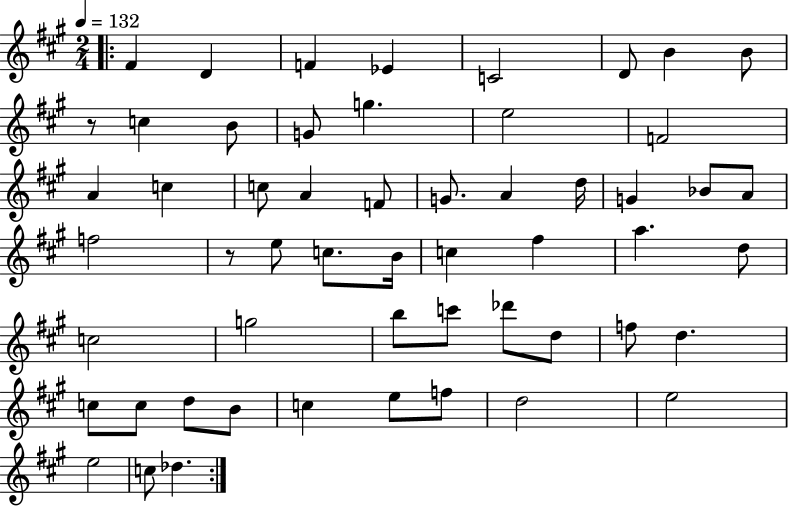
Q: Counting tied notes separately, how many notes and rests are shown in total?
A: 55